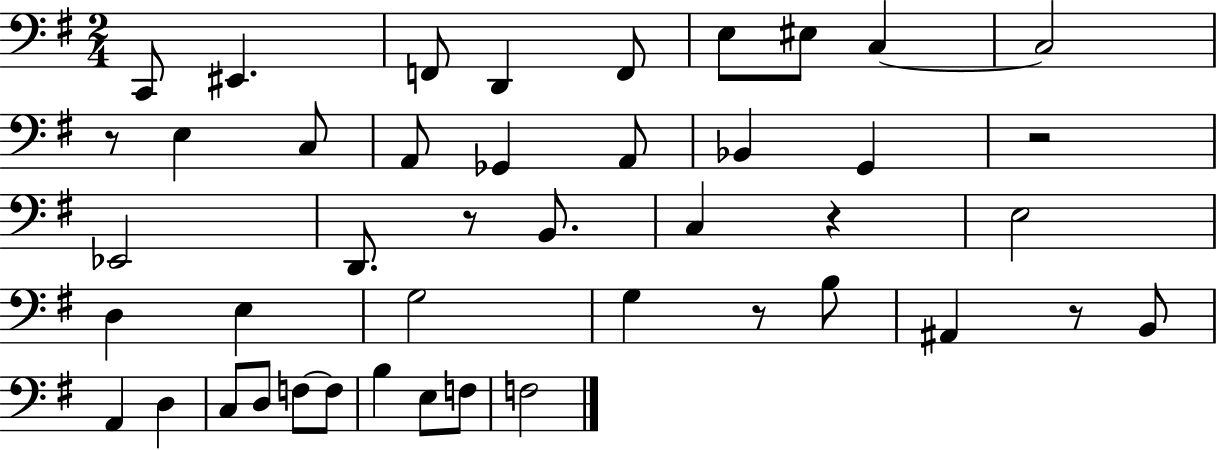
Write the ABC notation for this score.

X:1
T:
M:2/4
L:1/8
K:G clef=bass
C,, ^E,,3 | =F,, D,,2 =F,, | E, ^E, C,2- | C,4 |
z E,2 C, | A,, _G,,2 A,, | _B,,2 G,,2 | z4 |
_E,,4 | D,,3/2 z B,,3/2 | C,2 z2 | E,4 |
D,2 E,2 | G,4 | G,2 z B, | ^A,,2 z B,, |
A,,2 D,2 | C, D, =F,- =F, | B,2 E, =F, | =F,4 |]